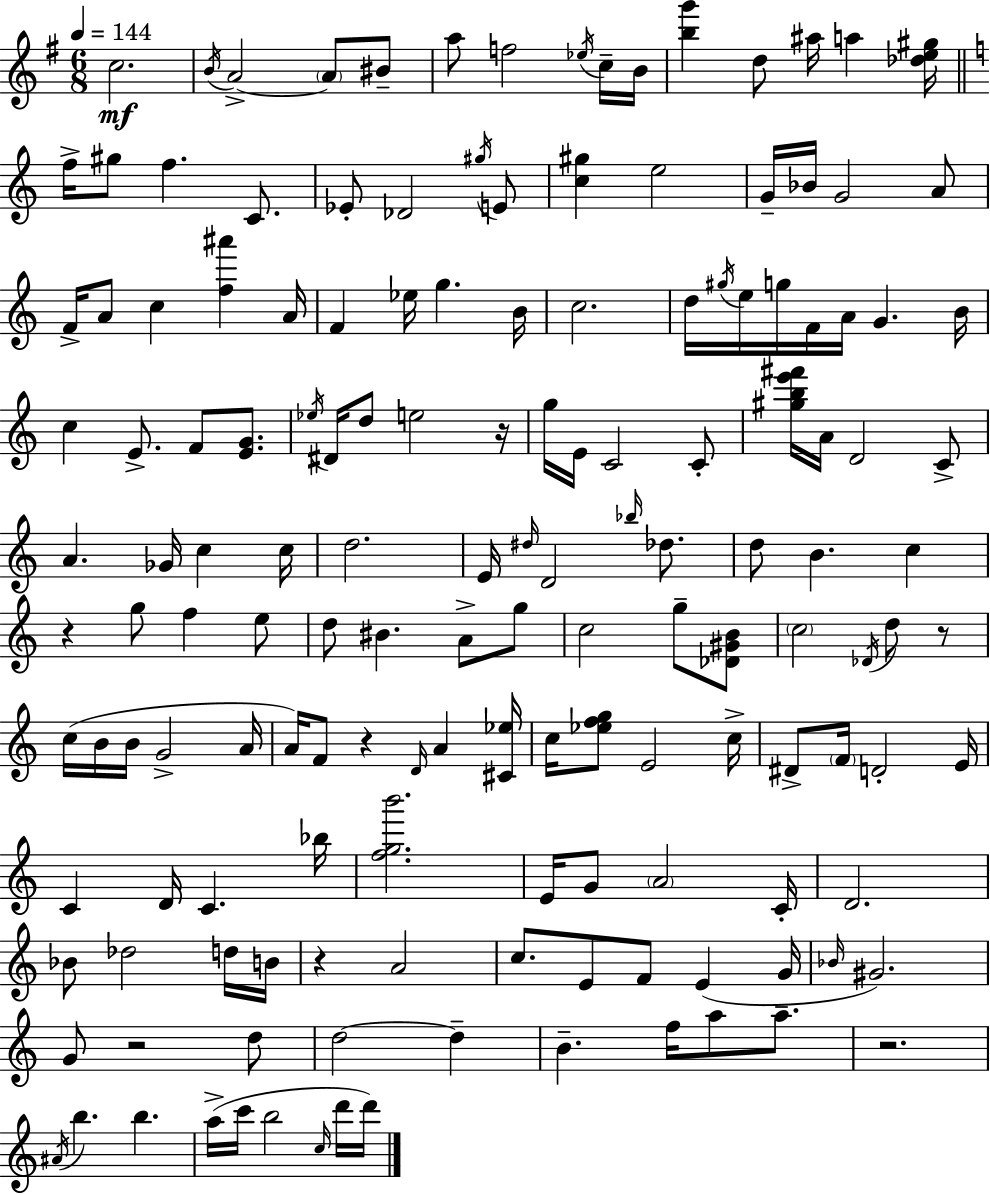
C5/h. {B4/s} A4/h A4/e B#4/e A5/e F5/h {Eb5/s} C5/s B4/s [B5,G6]/q D5/e A#5/s A5/q [Db5,E5,G#5]/s F5/s G#5/e F5/q. C4/e. Eb4/e Db4/h {G#5/s} E4/e [C5,G#5]/q E5/h G4/s Bb4/s G4/h A4/e F4/s A4/e C5/q [F5,A#6]/q A4/s F4/q Eb5/s G5/q. B4/s C5/h. D5/s {G#5/s} E5/s G5/s F4/s A4/s G4/q. B4/s C5/q E4/e. F4/e [E4,G4]/e. {Eb5/s} D#4/s D5/e E5/h R/s G5/s E4/s C4/h C4/e [G#5,B5,E6,F#6]/s A4/s D4/h C4/e A4/q. Gb4/s C5/q C5/s D5/h. E4/s {D#5/s} D4/h {Bb5/s} Db5/e. D5/e B4/q. C5/q R/q G5/e F5/q E5/e D5/e B#4/q. A4/e G5/e C5/h G5/e [Db4,G#4,B4]/e C5/h {Db4/s} D5/e R/e C5/s B4/s B4/s G4/h A4/s A4/s F4/e R/q {D4/s} A4/q [C#4,Eb5]/s C5/s [Eb5,F5,G5]/e E4/h C5/s D#4/e F4/s D4/h E4/s C4/q D4/s C4/q. Bb5/s [F5,G5,B6]/h. E4/s G4/e A4/h C4/s D4/h. Bb4/e Db5/h D5/s B4/s R/q A4/h C5/e. E4/e F4/e E4/q G4/s {Bb4/s} G#4/h. G4/e R/h D5/e D5/h D5/q B4/q. F5/s A5/e A5/e. R/h. {A#4/s} B5/q. B5/q. A5/s C6/s B5/h {C5/s} D6/s D6/s